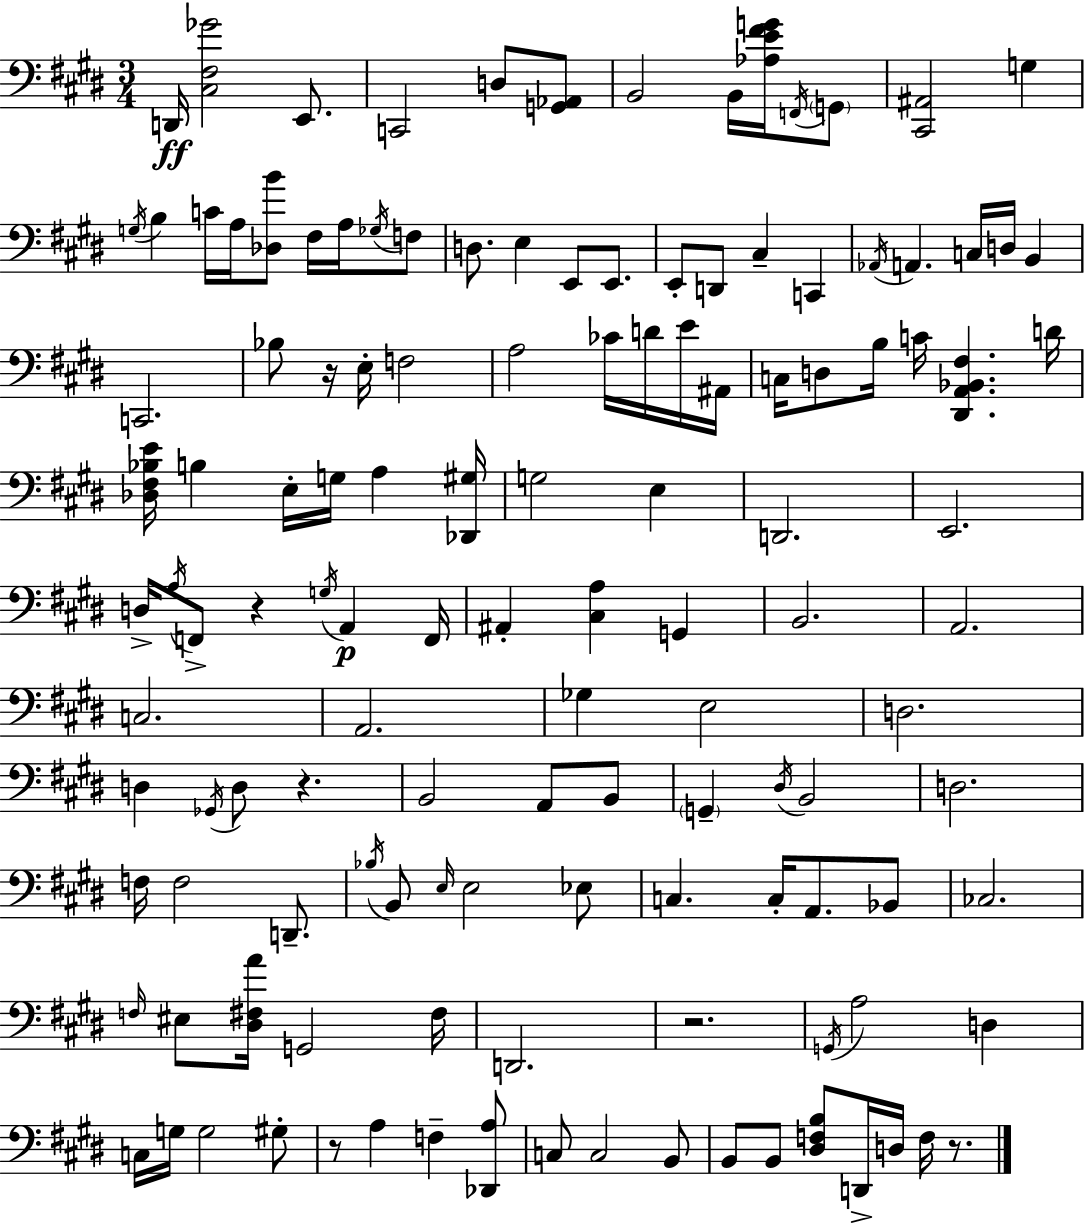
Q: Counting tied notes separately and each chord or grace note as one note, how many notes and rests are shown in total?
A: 130